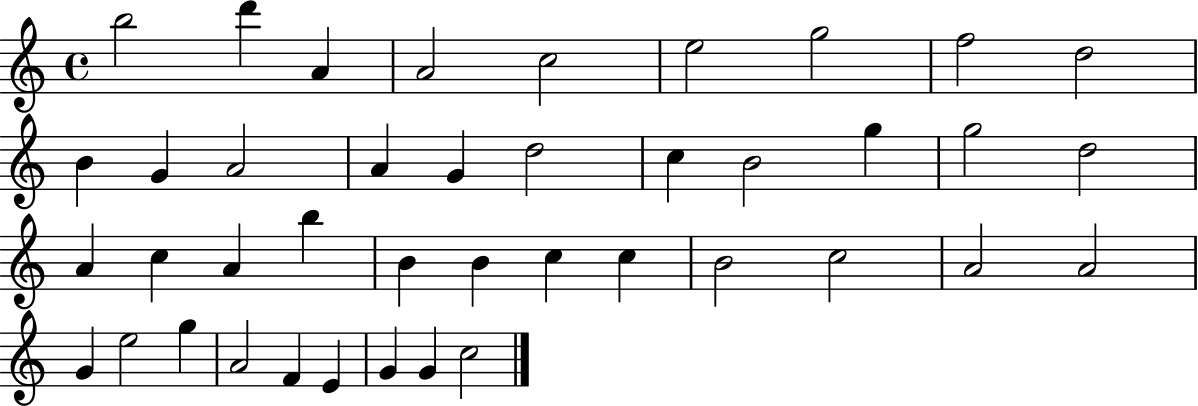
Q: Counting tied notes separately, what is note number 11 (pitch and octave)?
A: G4